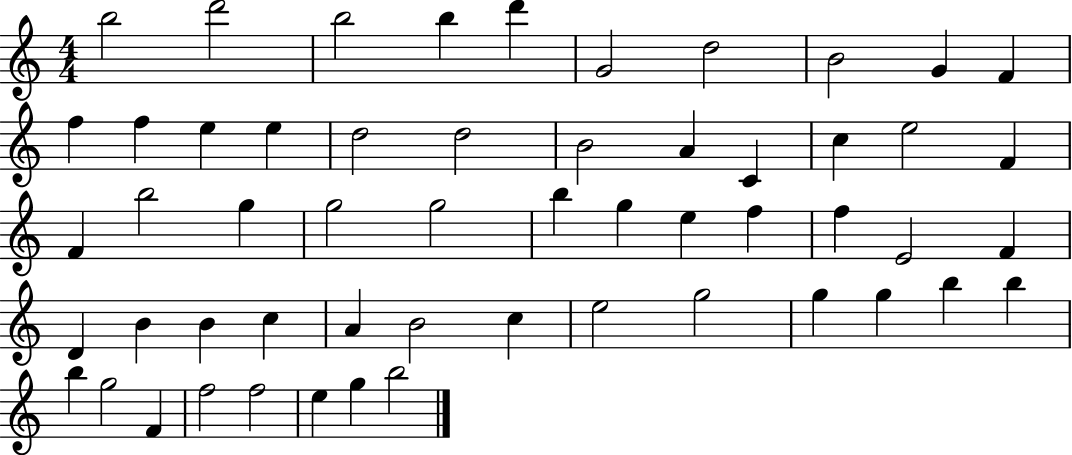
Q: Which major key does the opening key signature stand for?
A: C major